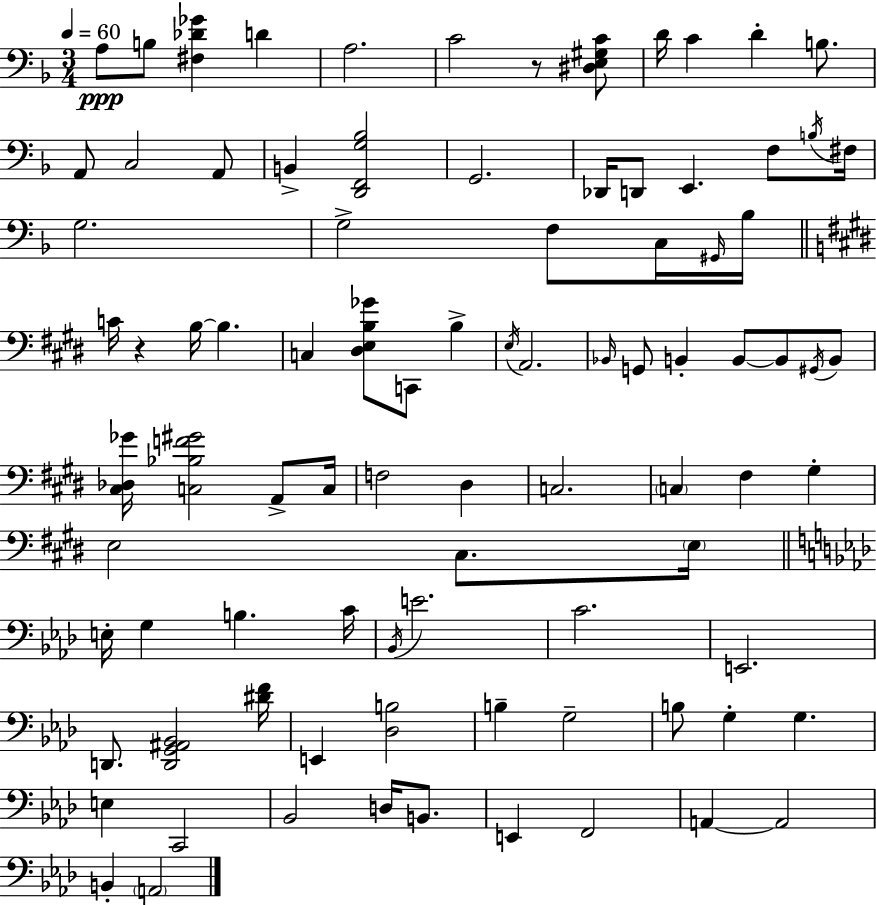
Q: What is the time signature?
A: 3/4